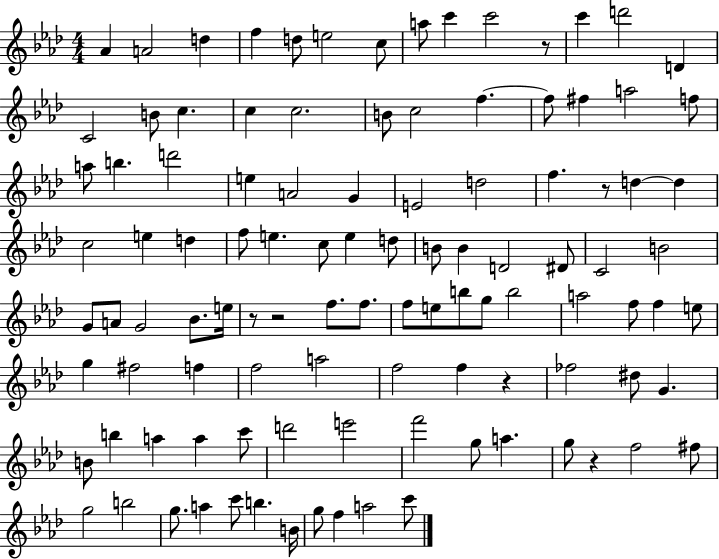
{
  \clef treble
  \numericTimeSignature
  \time 4/4
  \key aes \major
  aes'4 a'2 d''4 | f''4 d''8 e''2 c''8 | a''8 c'''4 c'''2 r8 | c'''4 d'''2 d'4 | \break c'2 b'8 c''4. | c''4 c''2. | b'8 c''2 f''4.~ | f''8 fis''4 a''2 f''8 | \break a''8 b''4. d'''2 | e''4 a'2 g'4 | e'2 d''2 | f''4. r8 d''4~ d''4 | \break c''2 e''4 d''4 | f''8 e''4. c''8 e''4 d''8 | b'8 b'4 d'2 dis'8 | c'2 b'2 | \break g'8 a'8 g'2 bes'8. e''16 | r8 r2 f''8. f''8. | f''8 e''8 b''8 g''8 b''2 | a''2 f''8 f''4 e''8 | \break g''4 fis''2 f''4 | f''2 a''2 | f''2 f''4 r4 | fes''2 dis''8 g'4. | \break b'8 b''4 a''4 a''4 c'''8 | d'''2 e'''2 | f'''2 g''8 a''4. | g''8 r4 f''2 fis''8 | \break g''2 b''2 | g''8. a''4 c'''8 b''4. b'16 | g''8 f''4 a''2 c'''8 | \bar "|."
}